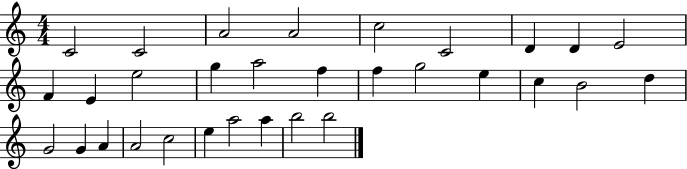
{
  \clef treble
  \numericTimeSignature
  \time 4/4
  \key c \major
  c'2 c'2 | a'2 a'2 | c''2 c'2 | d'4 d'4 e'2 | \break f'4 e'4 e''2 | g''4 a''2 f''4 | f''4 g''2 e''4 | c''4 b'2 d''4 | \break g'2 g'4 a'4 | a'2 c''2 | e''4 a''2 a''4 | b''2 b''2 | \break \bar "|."
}